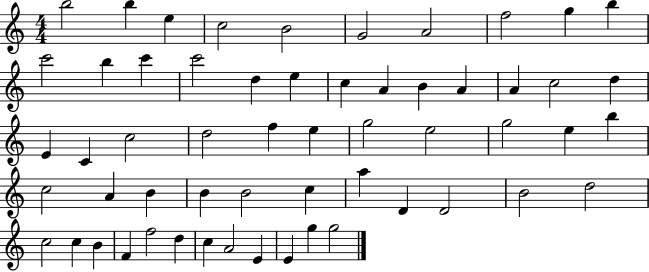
B5/h B5/q E5/q C5/h B4/h G4/h A4/h F5/h G5/q B5/q C6/h B5/q C6/q C6/h D5/q E5/q C5/q A4/q B4/q A4/q A4/q C5/h D5/q E4/q C4/q C5/h D5/h F5/q E5/q G5/h E5/h G5/h E5/q B5/q C5/h A4/q B4/q B4/q B4/h C5/q A5/q D4/q D4/h B4/h D5/h C5/h C5/q B4/q F4/q F5/h D5/q C5/q A4/h E4/q E4/q G5/q G5/h